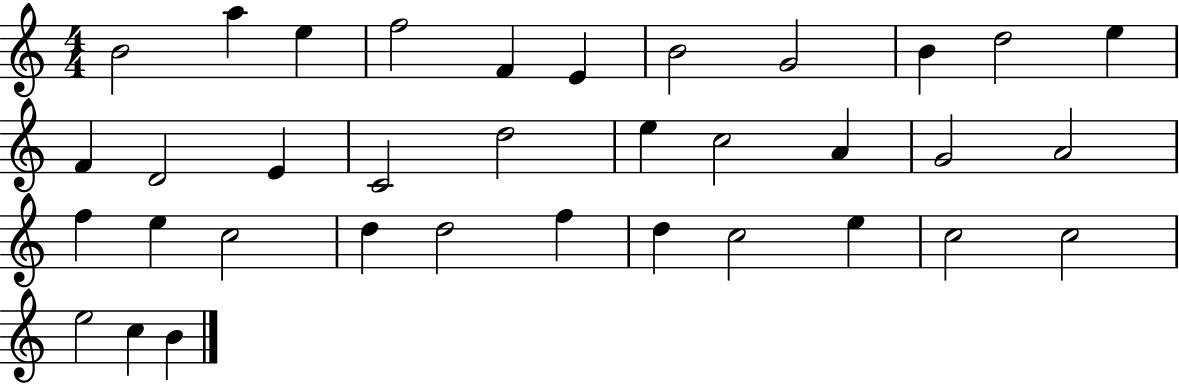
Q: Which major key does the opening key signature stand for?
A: C major